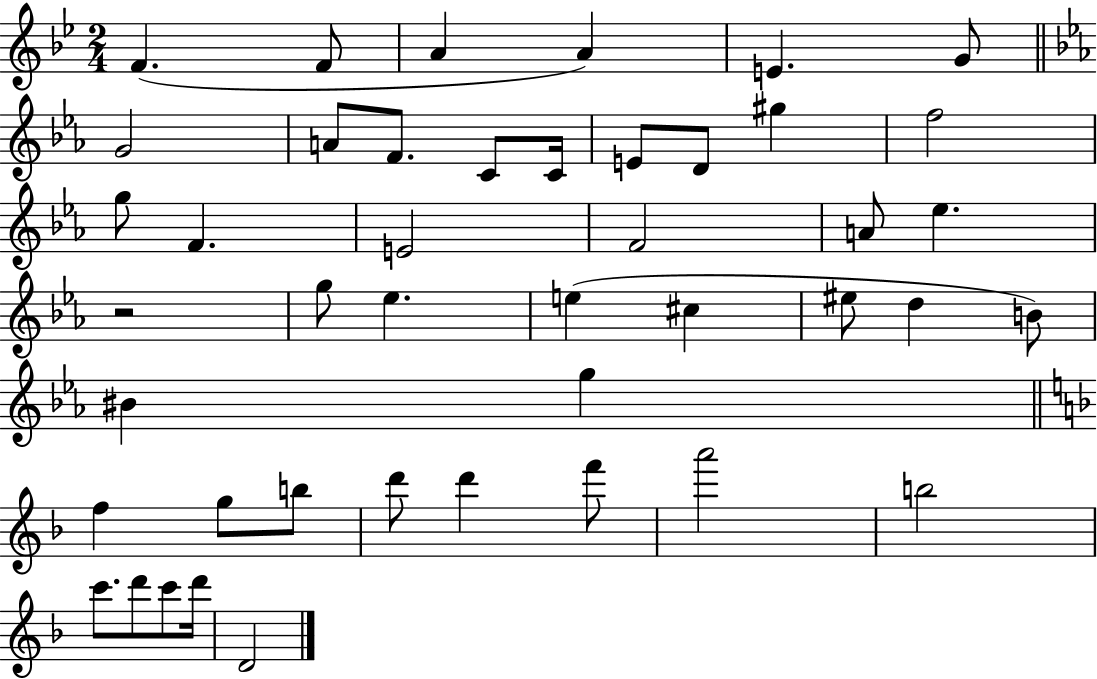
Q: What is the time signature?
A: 2/4